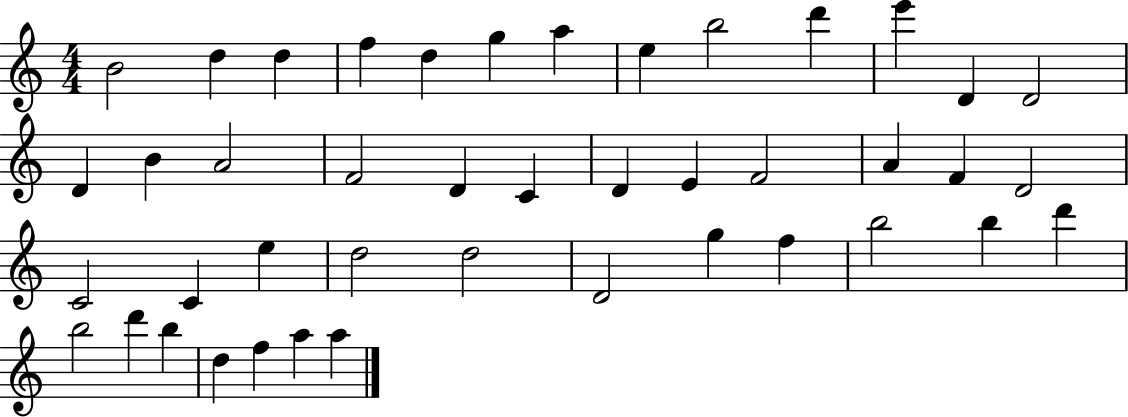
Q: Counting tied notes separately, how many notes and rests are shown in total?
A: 43